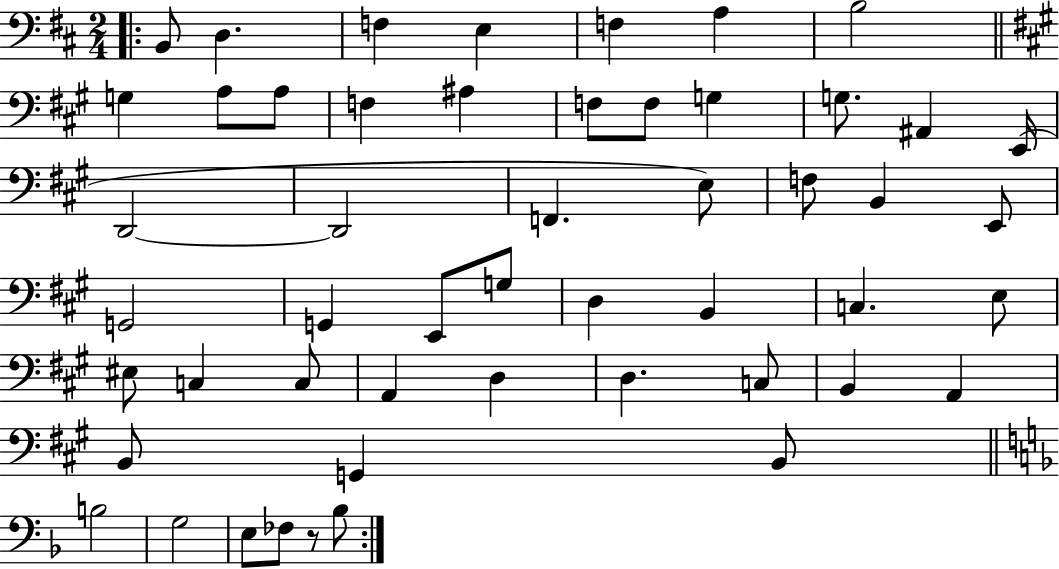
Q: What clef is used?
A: bass